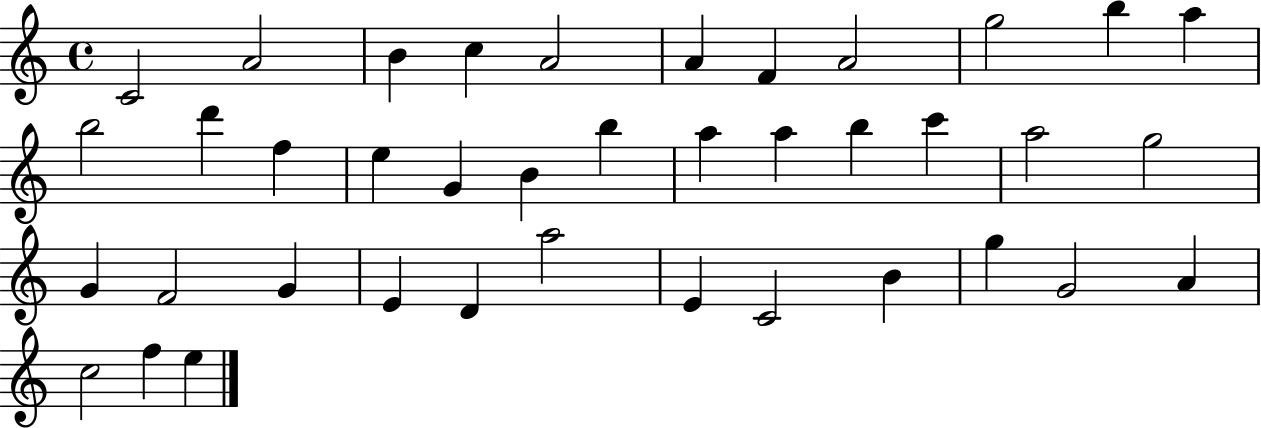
{
  \clef treble
  \time 4/4
  \defaultTimeSignature
  \key c \major
  c'2 a'2 | b'4 c''4 a'2 | a'4 f'4 a'2 | g''2 b''4 a''4 | \break b''2 d'''4 f''4 | e''4 g'4 b'4 b''4 | a''4 a''4 b''4 c'''4 | a''2 g''2 | \break g'4 f'2 g'4 | e'4 d'4 a''2 | e'4 c'2 b'4 | g''4 g'2 a'4 | \break c''2 f''4 e''4 | \bar "|."
}